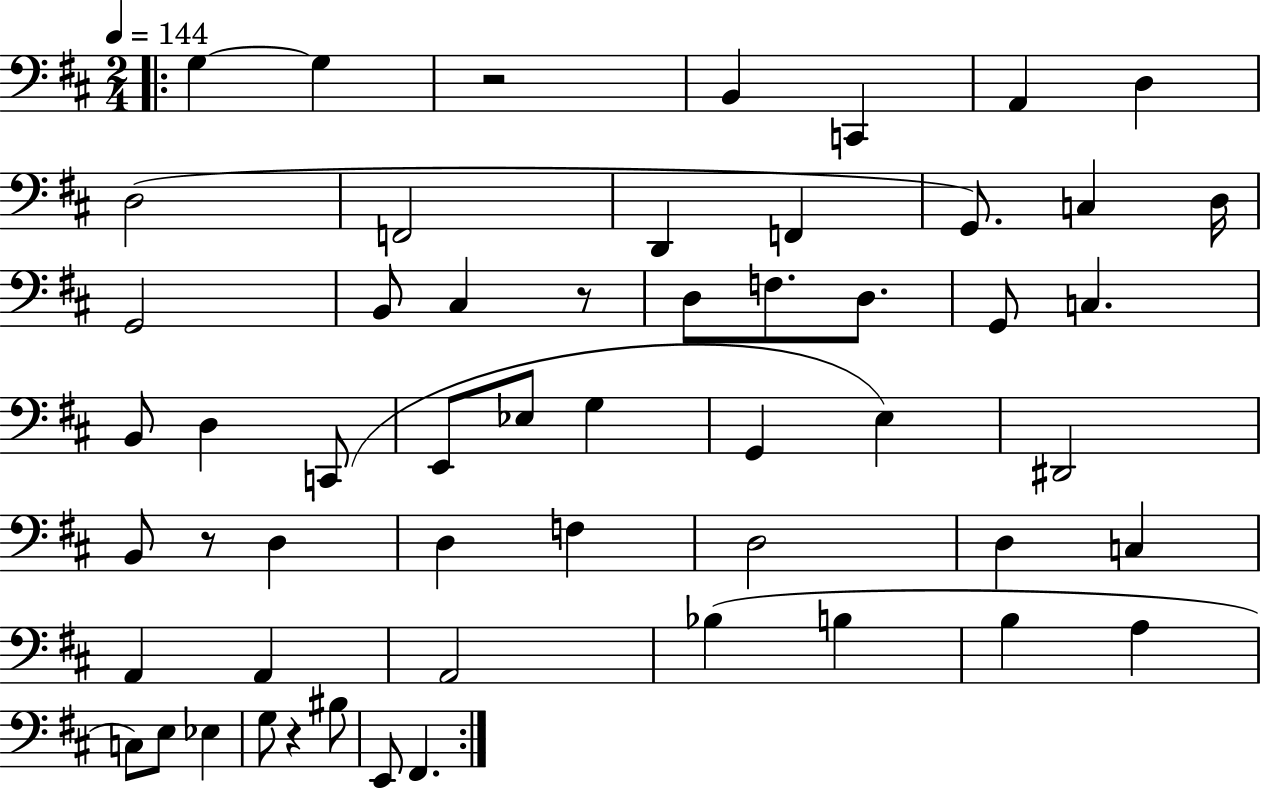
X:1
T:
M:2/4
L:1/8
Q:1/4=144
K:D clef=bass
|: G,2- G,2 | z4 | B,,2 =C,,2 | A,,2 D,2 |
(D,4 | =F,,4 | D,,2 =F,,2 | G,,3/2) =C,2 D,/2 |
G,,4 | B,, C,2 z | D, =F,3/2 D,3/2 | G,, =C,3 |
B,, D,2 (=C,, | E,, _E, G,2 | G,,2 E,2) | ^D,,4 |
B,, z D,2 | D,2 =F,2 | D,4 | D,2 =C,2 |
A,,2 A,,2 | A,,4 | (_B,2 =B,2 | B,2 A,2 |
=C,) E, _E,2 | G, z2 ^B, | E,, F,,3 :|